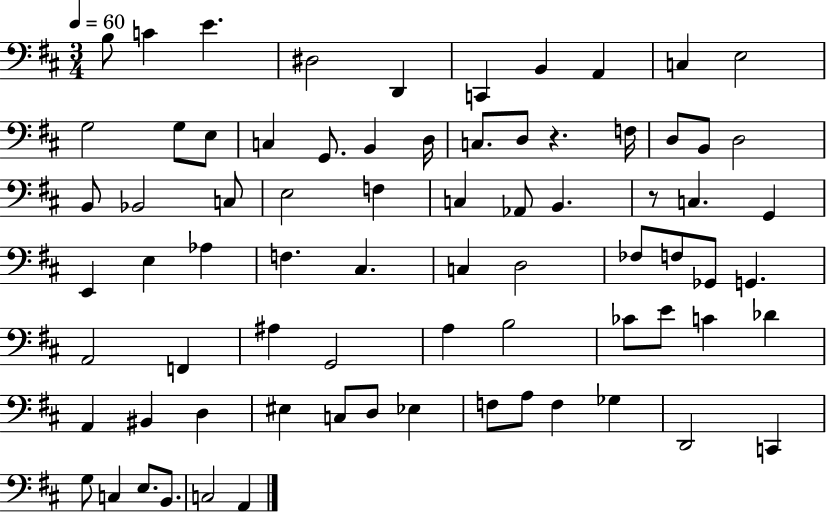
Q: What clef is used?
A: bass